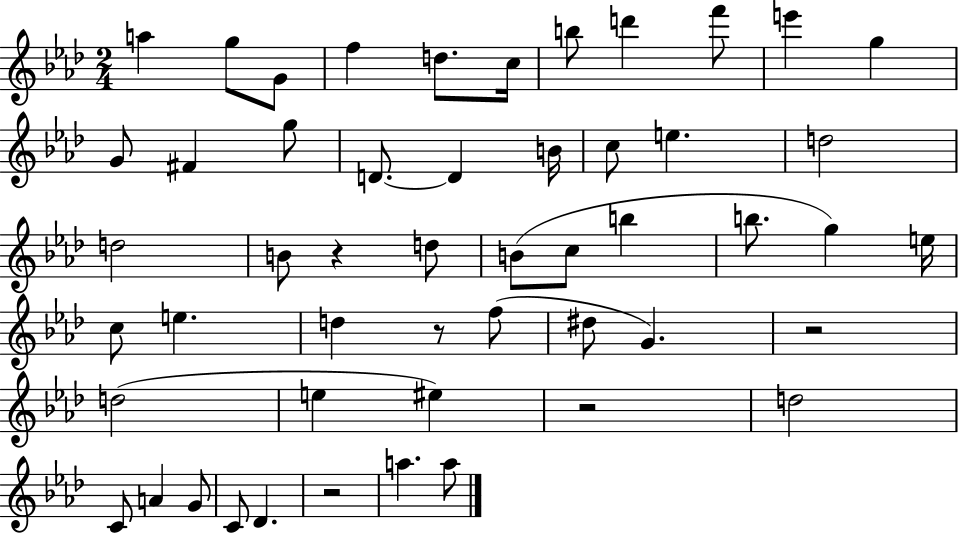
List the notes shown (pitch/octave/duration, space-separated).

A5/q G5/e G4/e F5/q D5/e. C5/s B5/e D6/q F6/e E6/q G5/q G4/e F#4/q G5/e D4/e. D4/q B4/s C5/e E5/q. D5/h D5/h B4/e R/q D5/e B4/e C5/e B5/q B5/e. G5/q E5/s C5/e E5/q. D5/q R/e F5/e D#5/e G4/q. R/h D5/h E5/q E#5/q R/h D5/h C4/e A4/q G4/e C4/e Db4/q. R/h A5/q. A5/e